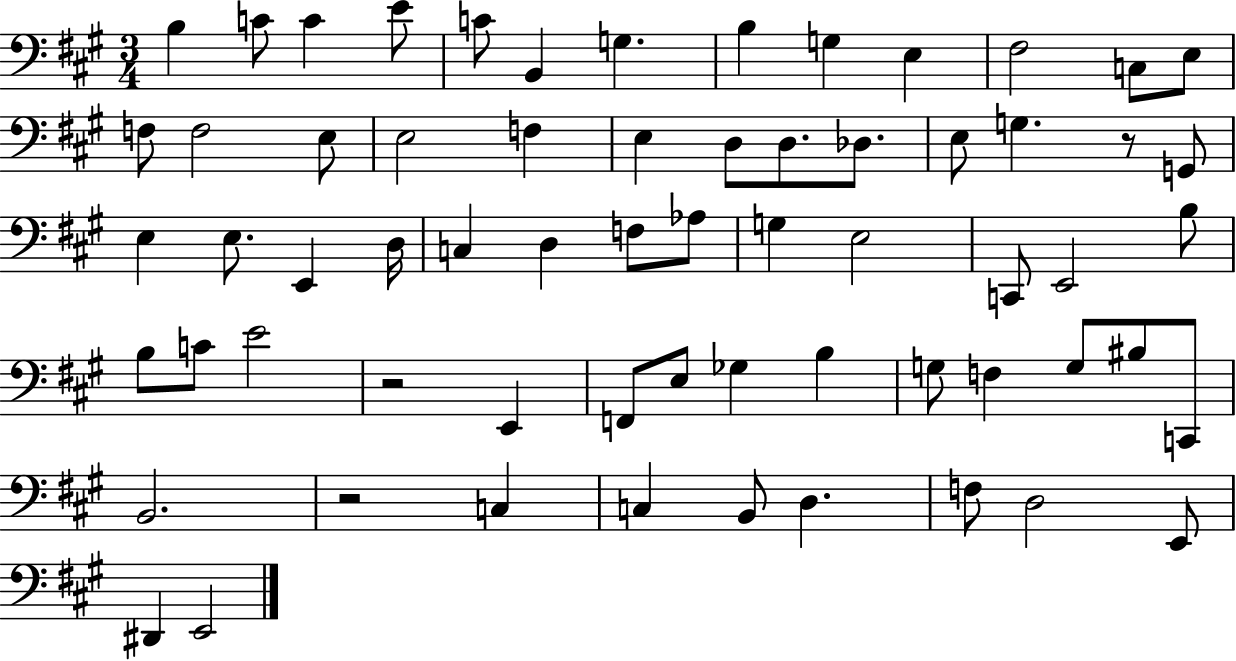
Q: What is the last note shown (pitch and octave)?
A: E2